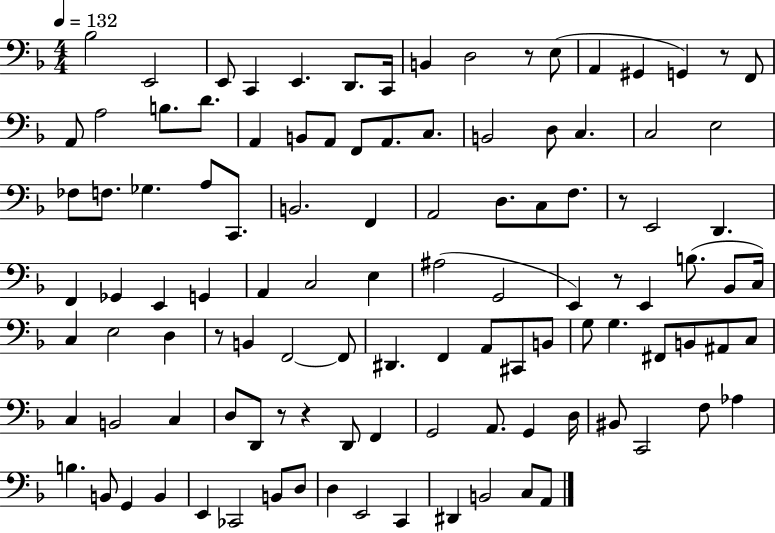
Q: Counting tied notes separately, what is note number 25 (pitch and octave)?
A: B2